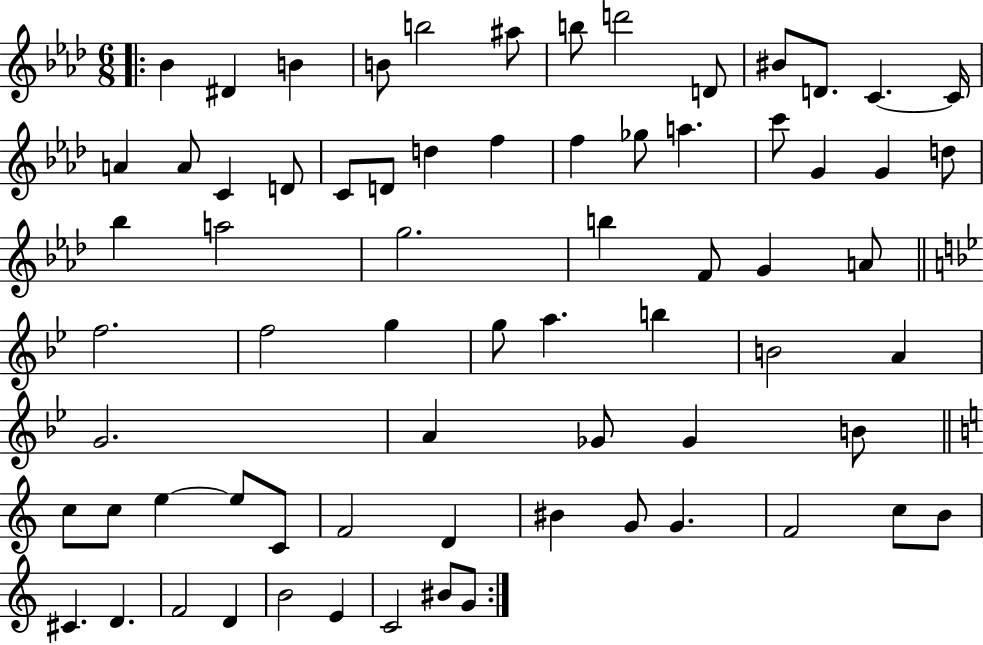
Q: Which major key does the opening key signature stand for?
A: Ab major